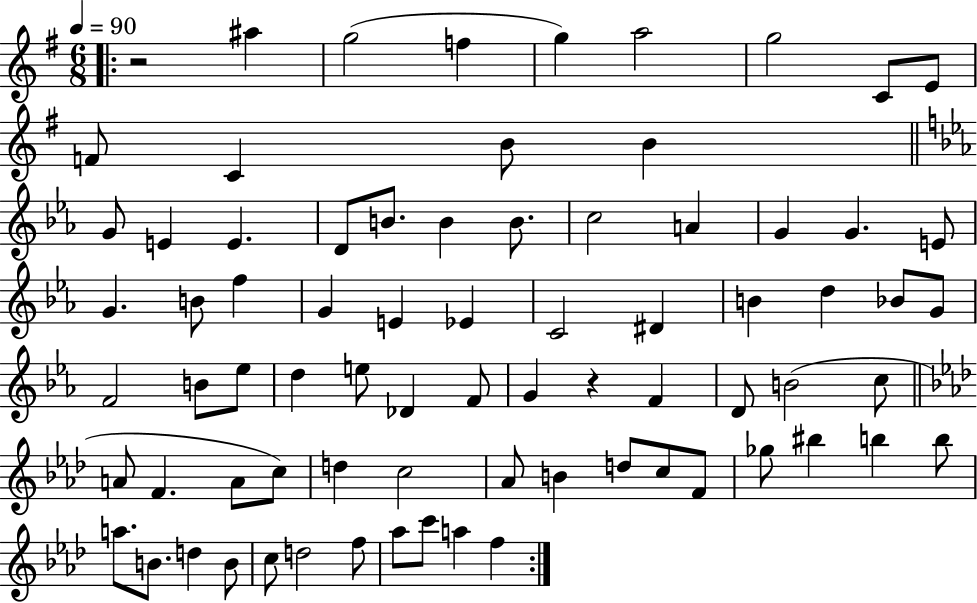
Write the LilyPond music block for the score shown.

{
  \clef treble
  \numericTimeSignature
  \time 6/8
  \key g \major
  \tempo 4 = 90
  \repeat volta 2 { \bar ".|:" r2 ais''4 | g''2( f''4 | g''4) a''2 | g''2 c'8 e'8 | \break f'8 c'4 b'8 b'4 | \bar "||" \break \key ees \major g'8 e'4 e'4. | d'8 b'8. b'4 b'8. | c''2 a'4 | g'4 g'4. e'8 | \break g'4. b'8 f''4 | g'4 e'4 ees'4 | c'2 dis'4 | b'4 d''4 bes'8 g'8 | \break f'2 b'8 ees''8 | d''4 e''8 des'4 f'8 | g'4 r4 f'4 | d'8 b'2( c''8 | \break \bar "||" \break \key f \minor a'8 f'4. a'8 c''8) | d''4 c''2 | aes'8 b'4 d''8 c''8 f'8 | ges''8 bis''4 b''4 b''8 | \break a''8. b'8. d''4 b'8 | c''8 d''2 f''8 | aes''8 c'''8 a''4 f''4 | }
}